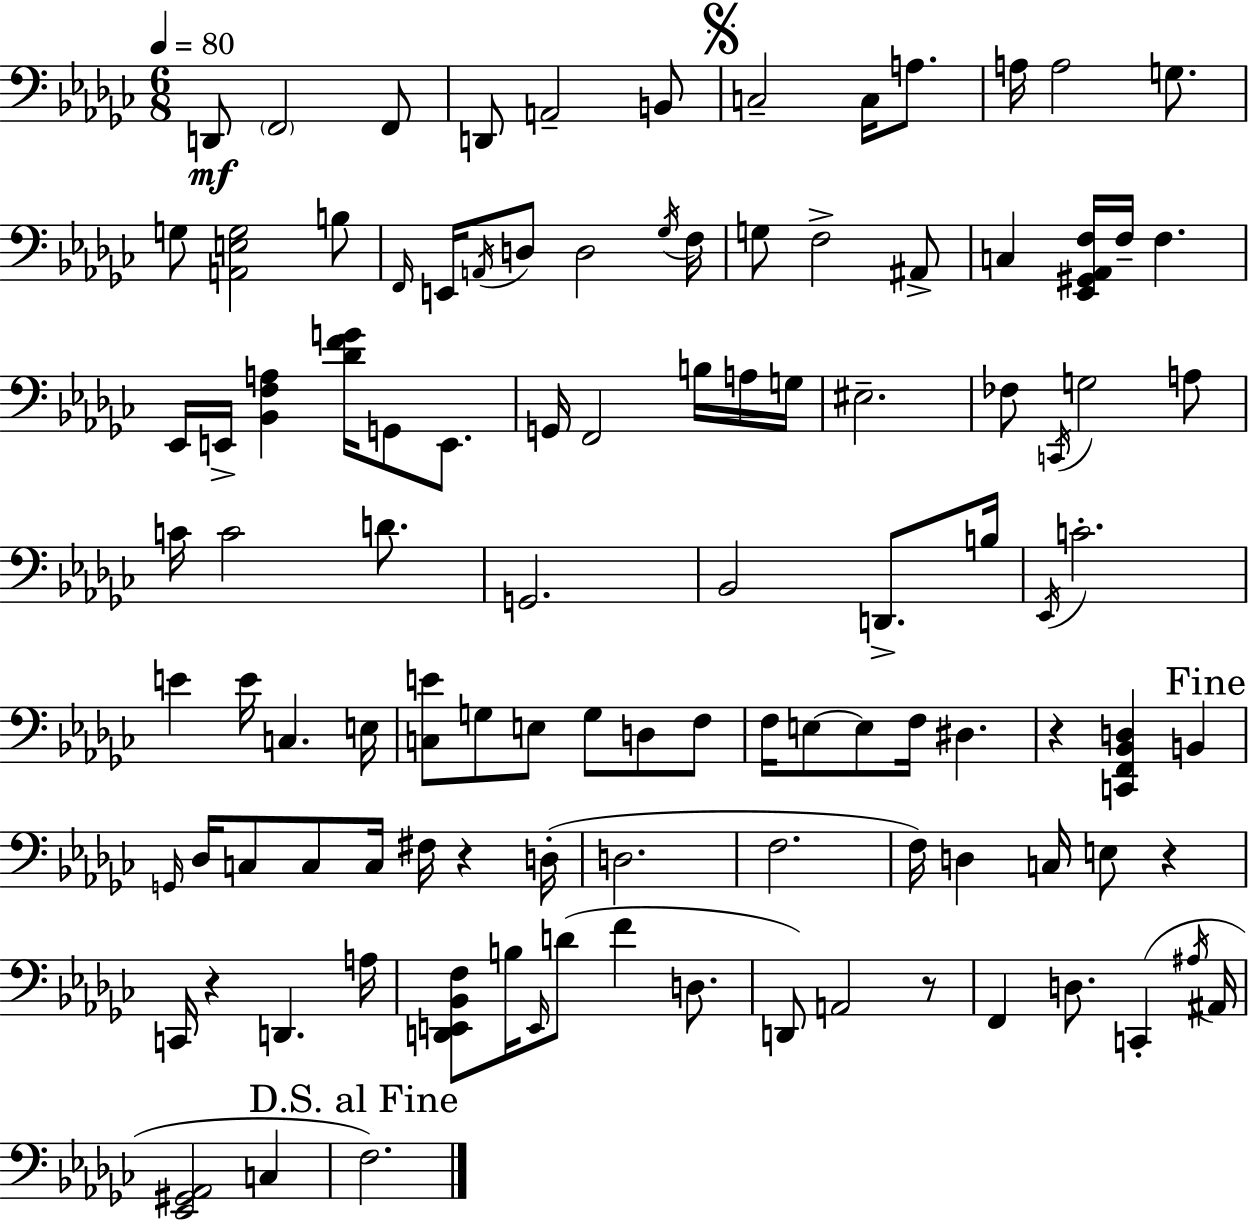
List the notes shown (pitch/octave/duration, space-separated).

D2/e F2/h F2/e D2/e A2/h B2/e C3/h C3/s A3/e. A3/s A3/h G3/e. G3/e [A2,E3,G3]/h B3/e {F2/s} E2/s {A2/s} D3/e D3/h {Gb3/s} F3/s G3/e F3/h A#2/e C3/q [Eb2,G#2,Ab2,F3]/s F3/s F3/q. Eb2/s E2/s [Bb2,F3,A3]/q [Db4,F4,G4]/s G2/e E2/e. G2/s F2/h B3/s A3/s G3/s E#3/h. Fb3/e {C2/s} G3/h A3/e C4/s C4/h D4/e. G2/h. Bb2/h D2/e. B3/s {Eb2/s} C4/h. E4/q E4/s C3/q. E3/s [C3,E4]/e G3/e E3/e G3/e D3/e F3/e F3/s E3/e E3/e F3/s D#3/q. R/q [C2,F2,Bb2,D3]/q B2/q {G2/s} Db3/s C3/e C3/e C3/s F#3/s R/q D3/s D3/h. F3/h. F3/s D3/q C3/s E3/e R/q C2/s R/q D2/q. A3/s [D2,E2,Bb2,F3]/e B3/s {E2/s} D4/e F4/q D3/e. D2/e A2/h R/e F2/q D3/e. C2/q {A#3/s} A#2/s [Eb2,G#2,Ab2]/h C3/q F3/h.